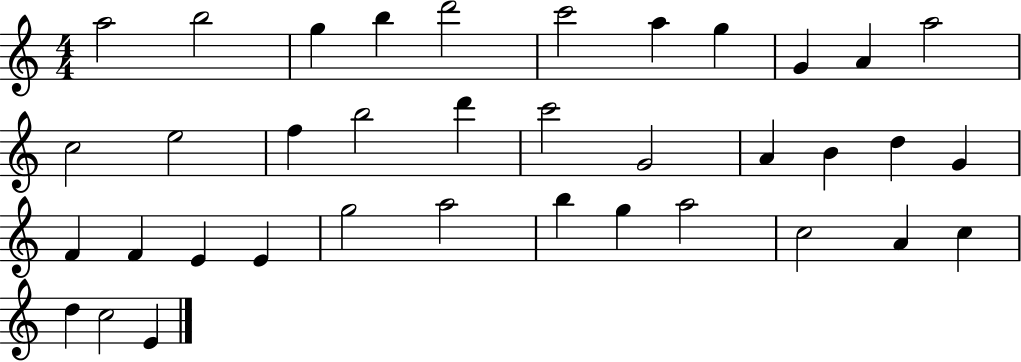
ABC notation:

X:1
T:
M:4/4
L:1/8
K:C
a4 b4 | g2 b2 d'4 | c'4 a2 g2 | G2 A2 a4 |
c4 e4 | f2 b4 d'2 | c'4 G4 | A2 B2 d2 G2 |
F2 F2 E2 E2 | g4 a4 | b2 g2 a4 | c4 A2 c2 |
d2 c4 E2 |]